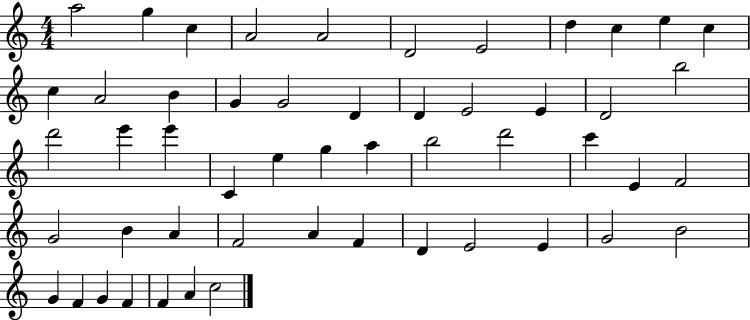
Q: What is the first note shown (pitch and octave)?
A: A5